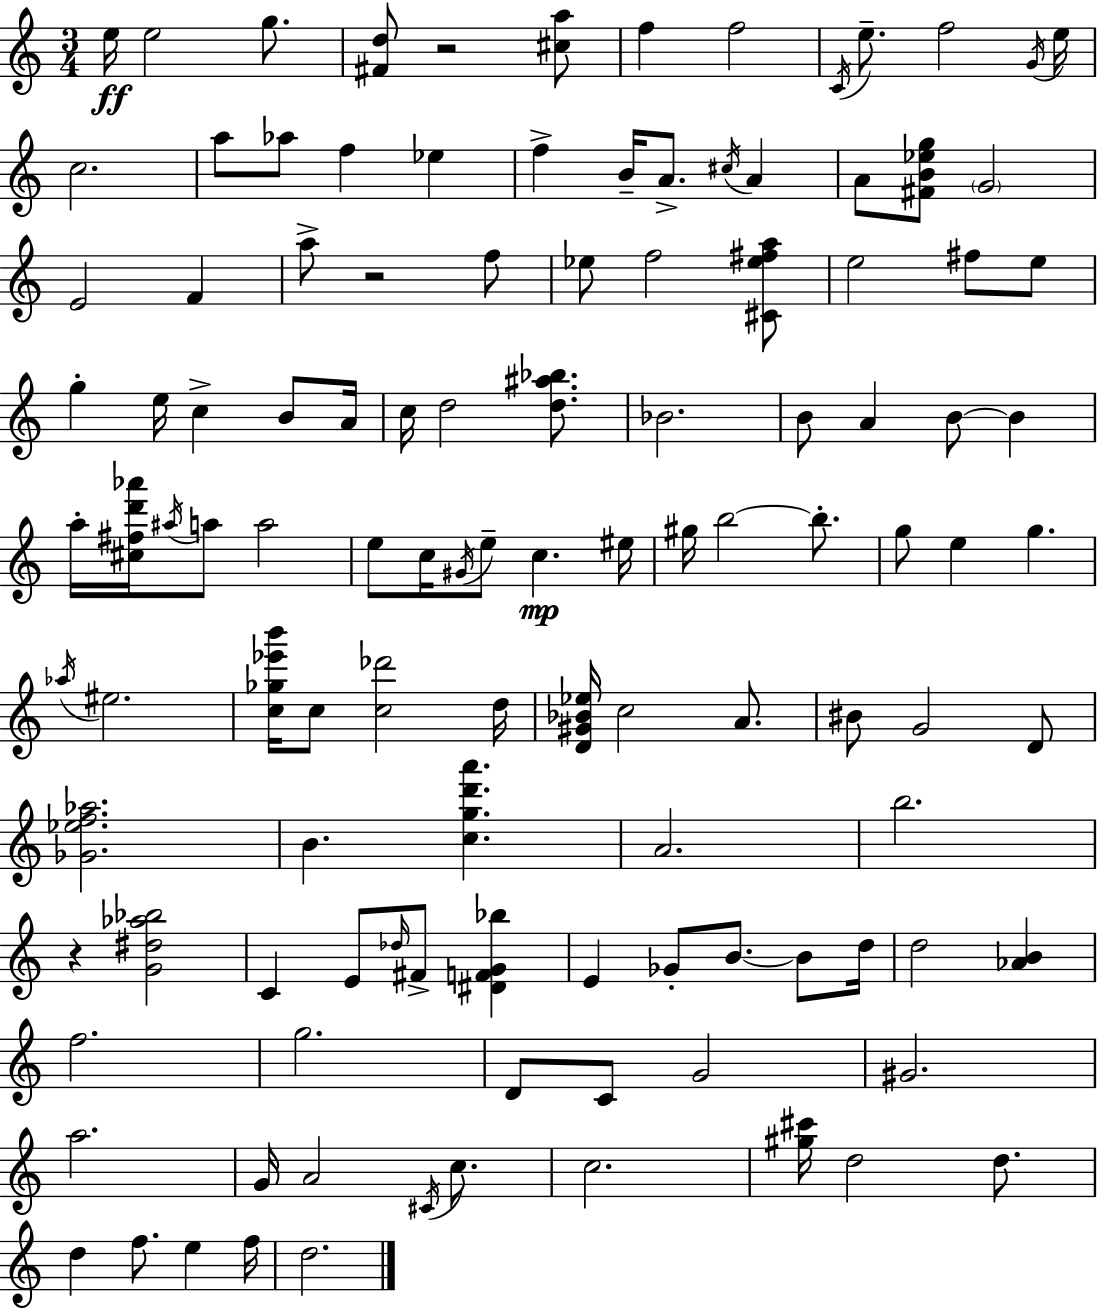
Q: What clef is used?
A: treble